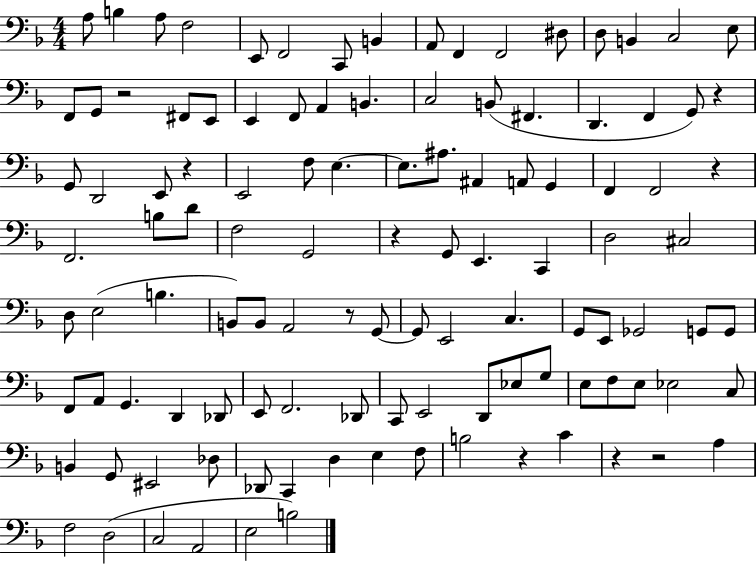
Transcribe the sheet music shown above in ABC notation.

X:1
T:
M:4/4
L:1/8
K:F clef=bass
A, =B,2 A, F,4 | E,, F,,4 C,, =B,,2 | A,, F,,2 F,,4 ^D, | D, =B,,2 C,4 E, |
F,, G,, z4 ^F,, E,, | E,,2 F,, A,,2 =B,,3 | C,4 (=B,, ^F,,3 | D,,3 F,,2 G,,) z2 |
G,, D,,4 E,, z2 | E,,4 F, E,3- | E,3/2 ^A,3/2 ^A,,2 =A,, G,,2 | F,,2 F,,4 z2 |
F,,6 =B, D | F,4 G,,4 | z2 G,, E,,3 C,,2 | D,4 ^C,4 |
D, (E,4 =B,3 | =B,,) =B,, A,,4 z G,,- | G,, E,,4 C,3 | G,, E,, _G,,4 =G,, =G,, |
F,, A,, G,,3 D,,2 _D,, | E,, F,,6 _D,, | C,, E,,4 D,, _E, G, | E, F, E, _E,4 C, |
=B,,2 G,, ^E,,4 _D, | _D,, C,,2 =D,2 E,2 F, | =B,4 z2 C2 | z2 z4 A,2 |
F,4 (D,4 | C,4 A,,4 | E,4 =B,4) |]